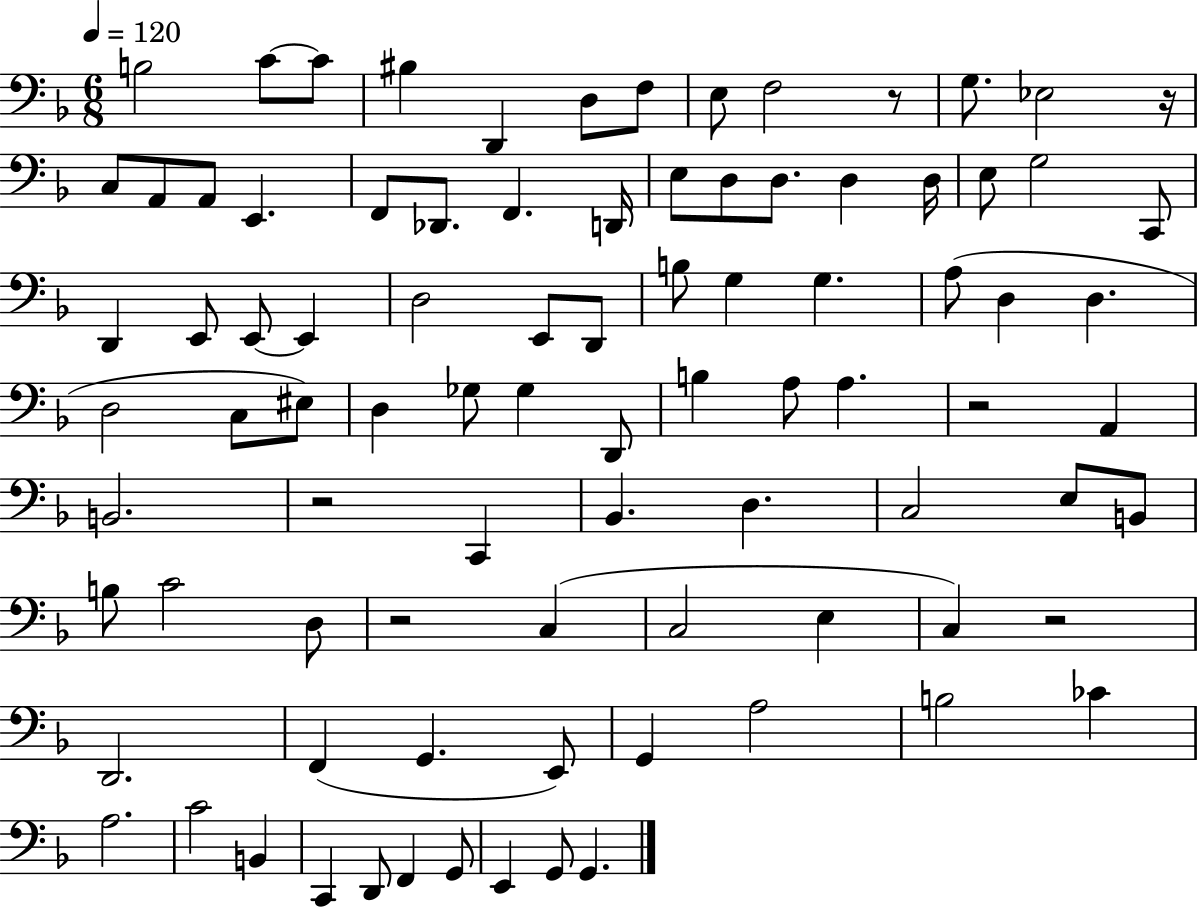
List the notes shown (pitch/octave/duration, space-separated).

B3/h C4/e C4/e B#3/q D2/q D3/e F3/e E3/e F3/h R/e G3/e. Eb3/h R/s C3/e A2/e A2/e E2/q. F2/e Db2/e. F2/q. D2/s E3/e D3/e D3/e. D3/q D3/s E3/e G3/h C2/e D2/q E2/e E2/e E2/q D3/h E2/e D2/e B3/e G3/q G3/q. A3/e D3/q D3/q. D3/h C3/e E#3/e D3/q Gb3/e Gb3/q D2/e B3/q A3/e A3/q. R/h A2/q B2/h. R/h C2/q Bb2/q. D3/q. C3/h E3/e B2/e B3/e C4/h D3/e R/h C3/q C3/h E3/q C3/q R/h D2/h. F2/q G2/q. E2/e G2/q A3/h B3/h Cb4/q A3/h. C4/h B2/q C2/q D2/e F2/q G2/e E2/q G2/e G2/q.